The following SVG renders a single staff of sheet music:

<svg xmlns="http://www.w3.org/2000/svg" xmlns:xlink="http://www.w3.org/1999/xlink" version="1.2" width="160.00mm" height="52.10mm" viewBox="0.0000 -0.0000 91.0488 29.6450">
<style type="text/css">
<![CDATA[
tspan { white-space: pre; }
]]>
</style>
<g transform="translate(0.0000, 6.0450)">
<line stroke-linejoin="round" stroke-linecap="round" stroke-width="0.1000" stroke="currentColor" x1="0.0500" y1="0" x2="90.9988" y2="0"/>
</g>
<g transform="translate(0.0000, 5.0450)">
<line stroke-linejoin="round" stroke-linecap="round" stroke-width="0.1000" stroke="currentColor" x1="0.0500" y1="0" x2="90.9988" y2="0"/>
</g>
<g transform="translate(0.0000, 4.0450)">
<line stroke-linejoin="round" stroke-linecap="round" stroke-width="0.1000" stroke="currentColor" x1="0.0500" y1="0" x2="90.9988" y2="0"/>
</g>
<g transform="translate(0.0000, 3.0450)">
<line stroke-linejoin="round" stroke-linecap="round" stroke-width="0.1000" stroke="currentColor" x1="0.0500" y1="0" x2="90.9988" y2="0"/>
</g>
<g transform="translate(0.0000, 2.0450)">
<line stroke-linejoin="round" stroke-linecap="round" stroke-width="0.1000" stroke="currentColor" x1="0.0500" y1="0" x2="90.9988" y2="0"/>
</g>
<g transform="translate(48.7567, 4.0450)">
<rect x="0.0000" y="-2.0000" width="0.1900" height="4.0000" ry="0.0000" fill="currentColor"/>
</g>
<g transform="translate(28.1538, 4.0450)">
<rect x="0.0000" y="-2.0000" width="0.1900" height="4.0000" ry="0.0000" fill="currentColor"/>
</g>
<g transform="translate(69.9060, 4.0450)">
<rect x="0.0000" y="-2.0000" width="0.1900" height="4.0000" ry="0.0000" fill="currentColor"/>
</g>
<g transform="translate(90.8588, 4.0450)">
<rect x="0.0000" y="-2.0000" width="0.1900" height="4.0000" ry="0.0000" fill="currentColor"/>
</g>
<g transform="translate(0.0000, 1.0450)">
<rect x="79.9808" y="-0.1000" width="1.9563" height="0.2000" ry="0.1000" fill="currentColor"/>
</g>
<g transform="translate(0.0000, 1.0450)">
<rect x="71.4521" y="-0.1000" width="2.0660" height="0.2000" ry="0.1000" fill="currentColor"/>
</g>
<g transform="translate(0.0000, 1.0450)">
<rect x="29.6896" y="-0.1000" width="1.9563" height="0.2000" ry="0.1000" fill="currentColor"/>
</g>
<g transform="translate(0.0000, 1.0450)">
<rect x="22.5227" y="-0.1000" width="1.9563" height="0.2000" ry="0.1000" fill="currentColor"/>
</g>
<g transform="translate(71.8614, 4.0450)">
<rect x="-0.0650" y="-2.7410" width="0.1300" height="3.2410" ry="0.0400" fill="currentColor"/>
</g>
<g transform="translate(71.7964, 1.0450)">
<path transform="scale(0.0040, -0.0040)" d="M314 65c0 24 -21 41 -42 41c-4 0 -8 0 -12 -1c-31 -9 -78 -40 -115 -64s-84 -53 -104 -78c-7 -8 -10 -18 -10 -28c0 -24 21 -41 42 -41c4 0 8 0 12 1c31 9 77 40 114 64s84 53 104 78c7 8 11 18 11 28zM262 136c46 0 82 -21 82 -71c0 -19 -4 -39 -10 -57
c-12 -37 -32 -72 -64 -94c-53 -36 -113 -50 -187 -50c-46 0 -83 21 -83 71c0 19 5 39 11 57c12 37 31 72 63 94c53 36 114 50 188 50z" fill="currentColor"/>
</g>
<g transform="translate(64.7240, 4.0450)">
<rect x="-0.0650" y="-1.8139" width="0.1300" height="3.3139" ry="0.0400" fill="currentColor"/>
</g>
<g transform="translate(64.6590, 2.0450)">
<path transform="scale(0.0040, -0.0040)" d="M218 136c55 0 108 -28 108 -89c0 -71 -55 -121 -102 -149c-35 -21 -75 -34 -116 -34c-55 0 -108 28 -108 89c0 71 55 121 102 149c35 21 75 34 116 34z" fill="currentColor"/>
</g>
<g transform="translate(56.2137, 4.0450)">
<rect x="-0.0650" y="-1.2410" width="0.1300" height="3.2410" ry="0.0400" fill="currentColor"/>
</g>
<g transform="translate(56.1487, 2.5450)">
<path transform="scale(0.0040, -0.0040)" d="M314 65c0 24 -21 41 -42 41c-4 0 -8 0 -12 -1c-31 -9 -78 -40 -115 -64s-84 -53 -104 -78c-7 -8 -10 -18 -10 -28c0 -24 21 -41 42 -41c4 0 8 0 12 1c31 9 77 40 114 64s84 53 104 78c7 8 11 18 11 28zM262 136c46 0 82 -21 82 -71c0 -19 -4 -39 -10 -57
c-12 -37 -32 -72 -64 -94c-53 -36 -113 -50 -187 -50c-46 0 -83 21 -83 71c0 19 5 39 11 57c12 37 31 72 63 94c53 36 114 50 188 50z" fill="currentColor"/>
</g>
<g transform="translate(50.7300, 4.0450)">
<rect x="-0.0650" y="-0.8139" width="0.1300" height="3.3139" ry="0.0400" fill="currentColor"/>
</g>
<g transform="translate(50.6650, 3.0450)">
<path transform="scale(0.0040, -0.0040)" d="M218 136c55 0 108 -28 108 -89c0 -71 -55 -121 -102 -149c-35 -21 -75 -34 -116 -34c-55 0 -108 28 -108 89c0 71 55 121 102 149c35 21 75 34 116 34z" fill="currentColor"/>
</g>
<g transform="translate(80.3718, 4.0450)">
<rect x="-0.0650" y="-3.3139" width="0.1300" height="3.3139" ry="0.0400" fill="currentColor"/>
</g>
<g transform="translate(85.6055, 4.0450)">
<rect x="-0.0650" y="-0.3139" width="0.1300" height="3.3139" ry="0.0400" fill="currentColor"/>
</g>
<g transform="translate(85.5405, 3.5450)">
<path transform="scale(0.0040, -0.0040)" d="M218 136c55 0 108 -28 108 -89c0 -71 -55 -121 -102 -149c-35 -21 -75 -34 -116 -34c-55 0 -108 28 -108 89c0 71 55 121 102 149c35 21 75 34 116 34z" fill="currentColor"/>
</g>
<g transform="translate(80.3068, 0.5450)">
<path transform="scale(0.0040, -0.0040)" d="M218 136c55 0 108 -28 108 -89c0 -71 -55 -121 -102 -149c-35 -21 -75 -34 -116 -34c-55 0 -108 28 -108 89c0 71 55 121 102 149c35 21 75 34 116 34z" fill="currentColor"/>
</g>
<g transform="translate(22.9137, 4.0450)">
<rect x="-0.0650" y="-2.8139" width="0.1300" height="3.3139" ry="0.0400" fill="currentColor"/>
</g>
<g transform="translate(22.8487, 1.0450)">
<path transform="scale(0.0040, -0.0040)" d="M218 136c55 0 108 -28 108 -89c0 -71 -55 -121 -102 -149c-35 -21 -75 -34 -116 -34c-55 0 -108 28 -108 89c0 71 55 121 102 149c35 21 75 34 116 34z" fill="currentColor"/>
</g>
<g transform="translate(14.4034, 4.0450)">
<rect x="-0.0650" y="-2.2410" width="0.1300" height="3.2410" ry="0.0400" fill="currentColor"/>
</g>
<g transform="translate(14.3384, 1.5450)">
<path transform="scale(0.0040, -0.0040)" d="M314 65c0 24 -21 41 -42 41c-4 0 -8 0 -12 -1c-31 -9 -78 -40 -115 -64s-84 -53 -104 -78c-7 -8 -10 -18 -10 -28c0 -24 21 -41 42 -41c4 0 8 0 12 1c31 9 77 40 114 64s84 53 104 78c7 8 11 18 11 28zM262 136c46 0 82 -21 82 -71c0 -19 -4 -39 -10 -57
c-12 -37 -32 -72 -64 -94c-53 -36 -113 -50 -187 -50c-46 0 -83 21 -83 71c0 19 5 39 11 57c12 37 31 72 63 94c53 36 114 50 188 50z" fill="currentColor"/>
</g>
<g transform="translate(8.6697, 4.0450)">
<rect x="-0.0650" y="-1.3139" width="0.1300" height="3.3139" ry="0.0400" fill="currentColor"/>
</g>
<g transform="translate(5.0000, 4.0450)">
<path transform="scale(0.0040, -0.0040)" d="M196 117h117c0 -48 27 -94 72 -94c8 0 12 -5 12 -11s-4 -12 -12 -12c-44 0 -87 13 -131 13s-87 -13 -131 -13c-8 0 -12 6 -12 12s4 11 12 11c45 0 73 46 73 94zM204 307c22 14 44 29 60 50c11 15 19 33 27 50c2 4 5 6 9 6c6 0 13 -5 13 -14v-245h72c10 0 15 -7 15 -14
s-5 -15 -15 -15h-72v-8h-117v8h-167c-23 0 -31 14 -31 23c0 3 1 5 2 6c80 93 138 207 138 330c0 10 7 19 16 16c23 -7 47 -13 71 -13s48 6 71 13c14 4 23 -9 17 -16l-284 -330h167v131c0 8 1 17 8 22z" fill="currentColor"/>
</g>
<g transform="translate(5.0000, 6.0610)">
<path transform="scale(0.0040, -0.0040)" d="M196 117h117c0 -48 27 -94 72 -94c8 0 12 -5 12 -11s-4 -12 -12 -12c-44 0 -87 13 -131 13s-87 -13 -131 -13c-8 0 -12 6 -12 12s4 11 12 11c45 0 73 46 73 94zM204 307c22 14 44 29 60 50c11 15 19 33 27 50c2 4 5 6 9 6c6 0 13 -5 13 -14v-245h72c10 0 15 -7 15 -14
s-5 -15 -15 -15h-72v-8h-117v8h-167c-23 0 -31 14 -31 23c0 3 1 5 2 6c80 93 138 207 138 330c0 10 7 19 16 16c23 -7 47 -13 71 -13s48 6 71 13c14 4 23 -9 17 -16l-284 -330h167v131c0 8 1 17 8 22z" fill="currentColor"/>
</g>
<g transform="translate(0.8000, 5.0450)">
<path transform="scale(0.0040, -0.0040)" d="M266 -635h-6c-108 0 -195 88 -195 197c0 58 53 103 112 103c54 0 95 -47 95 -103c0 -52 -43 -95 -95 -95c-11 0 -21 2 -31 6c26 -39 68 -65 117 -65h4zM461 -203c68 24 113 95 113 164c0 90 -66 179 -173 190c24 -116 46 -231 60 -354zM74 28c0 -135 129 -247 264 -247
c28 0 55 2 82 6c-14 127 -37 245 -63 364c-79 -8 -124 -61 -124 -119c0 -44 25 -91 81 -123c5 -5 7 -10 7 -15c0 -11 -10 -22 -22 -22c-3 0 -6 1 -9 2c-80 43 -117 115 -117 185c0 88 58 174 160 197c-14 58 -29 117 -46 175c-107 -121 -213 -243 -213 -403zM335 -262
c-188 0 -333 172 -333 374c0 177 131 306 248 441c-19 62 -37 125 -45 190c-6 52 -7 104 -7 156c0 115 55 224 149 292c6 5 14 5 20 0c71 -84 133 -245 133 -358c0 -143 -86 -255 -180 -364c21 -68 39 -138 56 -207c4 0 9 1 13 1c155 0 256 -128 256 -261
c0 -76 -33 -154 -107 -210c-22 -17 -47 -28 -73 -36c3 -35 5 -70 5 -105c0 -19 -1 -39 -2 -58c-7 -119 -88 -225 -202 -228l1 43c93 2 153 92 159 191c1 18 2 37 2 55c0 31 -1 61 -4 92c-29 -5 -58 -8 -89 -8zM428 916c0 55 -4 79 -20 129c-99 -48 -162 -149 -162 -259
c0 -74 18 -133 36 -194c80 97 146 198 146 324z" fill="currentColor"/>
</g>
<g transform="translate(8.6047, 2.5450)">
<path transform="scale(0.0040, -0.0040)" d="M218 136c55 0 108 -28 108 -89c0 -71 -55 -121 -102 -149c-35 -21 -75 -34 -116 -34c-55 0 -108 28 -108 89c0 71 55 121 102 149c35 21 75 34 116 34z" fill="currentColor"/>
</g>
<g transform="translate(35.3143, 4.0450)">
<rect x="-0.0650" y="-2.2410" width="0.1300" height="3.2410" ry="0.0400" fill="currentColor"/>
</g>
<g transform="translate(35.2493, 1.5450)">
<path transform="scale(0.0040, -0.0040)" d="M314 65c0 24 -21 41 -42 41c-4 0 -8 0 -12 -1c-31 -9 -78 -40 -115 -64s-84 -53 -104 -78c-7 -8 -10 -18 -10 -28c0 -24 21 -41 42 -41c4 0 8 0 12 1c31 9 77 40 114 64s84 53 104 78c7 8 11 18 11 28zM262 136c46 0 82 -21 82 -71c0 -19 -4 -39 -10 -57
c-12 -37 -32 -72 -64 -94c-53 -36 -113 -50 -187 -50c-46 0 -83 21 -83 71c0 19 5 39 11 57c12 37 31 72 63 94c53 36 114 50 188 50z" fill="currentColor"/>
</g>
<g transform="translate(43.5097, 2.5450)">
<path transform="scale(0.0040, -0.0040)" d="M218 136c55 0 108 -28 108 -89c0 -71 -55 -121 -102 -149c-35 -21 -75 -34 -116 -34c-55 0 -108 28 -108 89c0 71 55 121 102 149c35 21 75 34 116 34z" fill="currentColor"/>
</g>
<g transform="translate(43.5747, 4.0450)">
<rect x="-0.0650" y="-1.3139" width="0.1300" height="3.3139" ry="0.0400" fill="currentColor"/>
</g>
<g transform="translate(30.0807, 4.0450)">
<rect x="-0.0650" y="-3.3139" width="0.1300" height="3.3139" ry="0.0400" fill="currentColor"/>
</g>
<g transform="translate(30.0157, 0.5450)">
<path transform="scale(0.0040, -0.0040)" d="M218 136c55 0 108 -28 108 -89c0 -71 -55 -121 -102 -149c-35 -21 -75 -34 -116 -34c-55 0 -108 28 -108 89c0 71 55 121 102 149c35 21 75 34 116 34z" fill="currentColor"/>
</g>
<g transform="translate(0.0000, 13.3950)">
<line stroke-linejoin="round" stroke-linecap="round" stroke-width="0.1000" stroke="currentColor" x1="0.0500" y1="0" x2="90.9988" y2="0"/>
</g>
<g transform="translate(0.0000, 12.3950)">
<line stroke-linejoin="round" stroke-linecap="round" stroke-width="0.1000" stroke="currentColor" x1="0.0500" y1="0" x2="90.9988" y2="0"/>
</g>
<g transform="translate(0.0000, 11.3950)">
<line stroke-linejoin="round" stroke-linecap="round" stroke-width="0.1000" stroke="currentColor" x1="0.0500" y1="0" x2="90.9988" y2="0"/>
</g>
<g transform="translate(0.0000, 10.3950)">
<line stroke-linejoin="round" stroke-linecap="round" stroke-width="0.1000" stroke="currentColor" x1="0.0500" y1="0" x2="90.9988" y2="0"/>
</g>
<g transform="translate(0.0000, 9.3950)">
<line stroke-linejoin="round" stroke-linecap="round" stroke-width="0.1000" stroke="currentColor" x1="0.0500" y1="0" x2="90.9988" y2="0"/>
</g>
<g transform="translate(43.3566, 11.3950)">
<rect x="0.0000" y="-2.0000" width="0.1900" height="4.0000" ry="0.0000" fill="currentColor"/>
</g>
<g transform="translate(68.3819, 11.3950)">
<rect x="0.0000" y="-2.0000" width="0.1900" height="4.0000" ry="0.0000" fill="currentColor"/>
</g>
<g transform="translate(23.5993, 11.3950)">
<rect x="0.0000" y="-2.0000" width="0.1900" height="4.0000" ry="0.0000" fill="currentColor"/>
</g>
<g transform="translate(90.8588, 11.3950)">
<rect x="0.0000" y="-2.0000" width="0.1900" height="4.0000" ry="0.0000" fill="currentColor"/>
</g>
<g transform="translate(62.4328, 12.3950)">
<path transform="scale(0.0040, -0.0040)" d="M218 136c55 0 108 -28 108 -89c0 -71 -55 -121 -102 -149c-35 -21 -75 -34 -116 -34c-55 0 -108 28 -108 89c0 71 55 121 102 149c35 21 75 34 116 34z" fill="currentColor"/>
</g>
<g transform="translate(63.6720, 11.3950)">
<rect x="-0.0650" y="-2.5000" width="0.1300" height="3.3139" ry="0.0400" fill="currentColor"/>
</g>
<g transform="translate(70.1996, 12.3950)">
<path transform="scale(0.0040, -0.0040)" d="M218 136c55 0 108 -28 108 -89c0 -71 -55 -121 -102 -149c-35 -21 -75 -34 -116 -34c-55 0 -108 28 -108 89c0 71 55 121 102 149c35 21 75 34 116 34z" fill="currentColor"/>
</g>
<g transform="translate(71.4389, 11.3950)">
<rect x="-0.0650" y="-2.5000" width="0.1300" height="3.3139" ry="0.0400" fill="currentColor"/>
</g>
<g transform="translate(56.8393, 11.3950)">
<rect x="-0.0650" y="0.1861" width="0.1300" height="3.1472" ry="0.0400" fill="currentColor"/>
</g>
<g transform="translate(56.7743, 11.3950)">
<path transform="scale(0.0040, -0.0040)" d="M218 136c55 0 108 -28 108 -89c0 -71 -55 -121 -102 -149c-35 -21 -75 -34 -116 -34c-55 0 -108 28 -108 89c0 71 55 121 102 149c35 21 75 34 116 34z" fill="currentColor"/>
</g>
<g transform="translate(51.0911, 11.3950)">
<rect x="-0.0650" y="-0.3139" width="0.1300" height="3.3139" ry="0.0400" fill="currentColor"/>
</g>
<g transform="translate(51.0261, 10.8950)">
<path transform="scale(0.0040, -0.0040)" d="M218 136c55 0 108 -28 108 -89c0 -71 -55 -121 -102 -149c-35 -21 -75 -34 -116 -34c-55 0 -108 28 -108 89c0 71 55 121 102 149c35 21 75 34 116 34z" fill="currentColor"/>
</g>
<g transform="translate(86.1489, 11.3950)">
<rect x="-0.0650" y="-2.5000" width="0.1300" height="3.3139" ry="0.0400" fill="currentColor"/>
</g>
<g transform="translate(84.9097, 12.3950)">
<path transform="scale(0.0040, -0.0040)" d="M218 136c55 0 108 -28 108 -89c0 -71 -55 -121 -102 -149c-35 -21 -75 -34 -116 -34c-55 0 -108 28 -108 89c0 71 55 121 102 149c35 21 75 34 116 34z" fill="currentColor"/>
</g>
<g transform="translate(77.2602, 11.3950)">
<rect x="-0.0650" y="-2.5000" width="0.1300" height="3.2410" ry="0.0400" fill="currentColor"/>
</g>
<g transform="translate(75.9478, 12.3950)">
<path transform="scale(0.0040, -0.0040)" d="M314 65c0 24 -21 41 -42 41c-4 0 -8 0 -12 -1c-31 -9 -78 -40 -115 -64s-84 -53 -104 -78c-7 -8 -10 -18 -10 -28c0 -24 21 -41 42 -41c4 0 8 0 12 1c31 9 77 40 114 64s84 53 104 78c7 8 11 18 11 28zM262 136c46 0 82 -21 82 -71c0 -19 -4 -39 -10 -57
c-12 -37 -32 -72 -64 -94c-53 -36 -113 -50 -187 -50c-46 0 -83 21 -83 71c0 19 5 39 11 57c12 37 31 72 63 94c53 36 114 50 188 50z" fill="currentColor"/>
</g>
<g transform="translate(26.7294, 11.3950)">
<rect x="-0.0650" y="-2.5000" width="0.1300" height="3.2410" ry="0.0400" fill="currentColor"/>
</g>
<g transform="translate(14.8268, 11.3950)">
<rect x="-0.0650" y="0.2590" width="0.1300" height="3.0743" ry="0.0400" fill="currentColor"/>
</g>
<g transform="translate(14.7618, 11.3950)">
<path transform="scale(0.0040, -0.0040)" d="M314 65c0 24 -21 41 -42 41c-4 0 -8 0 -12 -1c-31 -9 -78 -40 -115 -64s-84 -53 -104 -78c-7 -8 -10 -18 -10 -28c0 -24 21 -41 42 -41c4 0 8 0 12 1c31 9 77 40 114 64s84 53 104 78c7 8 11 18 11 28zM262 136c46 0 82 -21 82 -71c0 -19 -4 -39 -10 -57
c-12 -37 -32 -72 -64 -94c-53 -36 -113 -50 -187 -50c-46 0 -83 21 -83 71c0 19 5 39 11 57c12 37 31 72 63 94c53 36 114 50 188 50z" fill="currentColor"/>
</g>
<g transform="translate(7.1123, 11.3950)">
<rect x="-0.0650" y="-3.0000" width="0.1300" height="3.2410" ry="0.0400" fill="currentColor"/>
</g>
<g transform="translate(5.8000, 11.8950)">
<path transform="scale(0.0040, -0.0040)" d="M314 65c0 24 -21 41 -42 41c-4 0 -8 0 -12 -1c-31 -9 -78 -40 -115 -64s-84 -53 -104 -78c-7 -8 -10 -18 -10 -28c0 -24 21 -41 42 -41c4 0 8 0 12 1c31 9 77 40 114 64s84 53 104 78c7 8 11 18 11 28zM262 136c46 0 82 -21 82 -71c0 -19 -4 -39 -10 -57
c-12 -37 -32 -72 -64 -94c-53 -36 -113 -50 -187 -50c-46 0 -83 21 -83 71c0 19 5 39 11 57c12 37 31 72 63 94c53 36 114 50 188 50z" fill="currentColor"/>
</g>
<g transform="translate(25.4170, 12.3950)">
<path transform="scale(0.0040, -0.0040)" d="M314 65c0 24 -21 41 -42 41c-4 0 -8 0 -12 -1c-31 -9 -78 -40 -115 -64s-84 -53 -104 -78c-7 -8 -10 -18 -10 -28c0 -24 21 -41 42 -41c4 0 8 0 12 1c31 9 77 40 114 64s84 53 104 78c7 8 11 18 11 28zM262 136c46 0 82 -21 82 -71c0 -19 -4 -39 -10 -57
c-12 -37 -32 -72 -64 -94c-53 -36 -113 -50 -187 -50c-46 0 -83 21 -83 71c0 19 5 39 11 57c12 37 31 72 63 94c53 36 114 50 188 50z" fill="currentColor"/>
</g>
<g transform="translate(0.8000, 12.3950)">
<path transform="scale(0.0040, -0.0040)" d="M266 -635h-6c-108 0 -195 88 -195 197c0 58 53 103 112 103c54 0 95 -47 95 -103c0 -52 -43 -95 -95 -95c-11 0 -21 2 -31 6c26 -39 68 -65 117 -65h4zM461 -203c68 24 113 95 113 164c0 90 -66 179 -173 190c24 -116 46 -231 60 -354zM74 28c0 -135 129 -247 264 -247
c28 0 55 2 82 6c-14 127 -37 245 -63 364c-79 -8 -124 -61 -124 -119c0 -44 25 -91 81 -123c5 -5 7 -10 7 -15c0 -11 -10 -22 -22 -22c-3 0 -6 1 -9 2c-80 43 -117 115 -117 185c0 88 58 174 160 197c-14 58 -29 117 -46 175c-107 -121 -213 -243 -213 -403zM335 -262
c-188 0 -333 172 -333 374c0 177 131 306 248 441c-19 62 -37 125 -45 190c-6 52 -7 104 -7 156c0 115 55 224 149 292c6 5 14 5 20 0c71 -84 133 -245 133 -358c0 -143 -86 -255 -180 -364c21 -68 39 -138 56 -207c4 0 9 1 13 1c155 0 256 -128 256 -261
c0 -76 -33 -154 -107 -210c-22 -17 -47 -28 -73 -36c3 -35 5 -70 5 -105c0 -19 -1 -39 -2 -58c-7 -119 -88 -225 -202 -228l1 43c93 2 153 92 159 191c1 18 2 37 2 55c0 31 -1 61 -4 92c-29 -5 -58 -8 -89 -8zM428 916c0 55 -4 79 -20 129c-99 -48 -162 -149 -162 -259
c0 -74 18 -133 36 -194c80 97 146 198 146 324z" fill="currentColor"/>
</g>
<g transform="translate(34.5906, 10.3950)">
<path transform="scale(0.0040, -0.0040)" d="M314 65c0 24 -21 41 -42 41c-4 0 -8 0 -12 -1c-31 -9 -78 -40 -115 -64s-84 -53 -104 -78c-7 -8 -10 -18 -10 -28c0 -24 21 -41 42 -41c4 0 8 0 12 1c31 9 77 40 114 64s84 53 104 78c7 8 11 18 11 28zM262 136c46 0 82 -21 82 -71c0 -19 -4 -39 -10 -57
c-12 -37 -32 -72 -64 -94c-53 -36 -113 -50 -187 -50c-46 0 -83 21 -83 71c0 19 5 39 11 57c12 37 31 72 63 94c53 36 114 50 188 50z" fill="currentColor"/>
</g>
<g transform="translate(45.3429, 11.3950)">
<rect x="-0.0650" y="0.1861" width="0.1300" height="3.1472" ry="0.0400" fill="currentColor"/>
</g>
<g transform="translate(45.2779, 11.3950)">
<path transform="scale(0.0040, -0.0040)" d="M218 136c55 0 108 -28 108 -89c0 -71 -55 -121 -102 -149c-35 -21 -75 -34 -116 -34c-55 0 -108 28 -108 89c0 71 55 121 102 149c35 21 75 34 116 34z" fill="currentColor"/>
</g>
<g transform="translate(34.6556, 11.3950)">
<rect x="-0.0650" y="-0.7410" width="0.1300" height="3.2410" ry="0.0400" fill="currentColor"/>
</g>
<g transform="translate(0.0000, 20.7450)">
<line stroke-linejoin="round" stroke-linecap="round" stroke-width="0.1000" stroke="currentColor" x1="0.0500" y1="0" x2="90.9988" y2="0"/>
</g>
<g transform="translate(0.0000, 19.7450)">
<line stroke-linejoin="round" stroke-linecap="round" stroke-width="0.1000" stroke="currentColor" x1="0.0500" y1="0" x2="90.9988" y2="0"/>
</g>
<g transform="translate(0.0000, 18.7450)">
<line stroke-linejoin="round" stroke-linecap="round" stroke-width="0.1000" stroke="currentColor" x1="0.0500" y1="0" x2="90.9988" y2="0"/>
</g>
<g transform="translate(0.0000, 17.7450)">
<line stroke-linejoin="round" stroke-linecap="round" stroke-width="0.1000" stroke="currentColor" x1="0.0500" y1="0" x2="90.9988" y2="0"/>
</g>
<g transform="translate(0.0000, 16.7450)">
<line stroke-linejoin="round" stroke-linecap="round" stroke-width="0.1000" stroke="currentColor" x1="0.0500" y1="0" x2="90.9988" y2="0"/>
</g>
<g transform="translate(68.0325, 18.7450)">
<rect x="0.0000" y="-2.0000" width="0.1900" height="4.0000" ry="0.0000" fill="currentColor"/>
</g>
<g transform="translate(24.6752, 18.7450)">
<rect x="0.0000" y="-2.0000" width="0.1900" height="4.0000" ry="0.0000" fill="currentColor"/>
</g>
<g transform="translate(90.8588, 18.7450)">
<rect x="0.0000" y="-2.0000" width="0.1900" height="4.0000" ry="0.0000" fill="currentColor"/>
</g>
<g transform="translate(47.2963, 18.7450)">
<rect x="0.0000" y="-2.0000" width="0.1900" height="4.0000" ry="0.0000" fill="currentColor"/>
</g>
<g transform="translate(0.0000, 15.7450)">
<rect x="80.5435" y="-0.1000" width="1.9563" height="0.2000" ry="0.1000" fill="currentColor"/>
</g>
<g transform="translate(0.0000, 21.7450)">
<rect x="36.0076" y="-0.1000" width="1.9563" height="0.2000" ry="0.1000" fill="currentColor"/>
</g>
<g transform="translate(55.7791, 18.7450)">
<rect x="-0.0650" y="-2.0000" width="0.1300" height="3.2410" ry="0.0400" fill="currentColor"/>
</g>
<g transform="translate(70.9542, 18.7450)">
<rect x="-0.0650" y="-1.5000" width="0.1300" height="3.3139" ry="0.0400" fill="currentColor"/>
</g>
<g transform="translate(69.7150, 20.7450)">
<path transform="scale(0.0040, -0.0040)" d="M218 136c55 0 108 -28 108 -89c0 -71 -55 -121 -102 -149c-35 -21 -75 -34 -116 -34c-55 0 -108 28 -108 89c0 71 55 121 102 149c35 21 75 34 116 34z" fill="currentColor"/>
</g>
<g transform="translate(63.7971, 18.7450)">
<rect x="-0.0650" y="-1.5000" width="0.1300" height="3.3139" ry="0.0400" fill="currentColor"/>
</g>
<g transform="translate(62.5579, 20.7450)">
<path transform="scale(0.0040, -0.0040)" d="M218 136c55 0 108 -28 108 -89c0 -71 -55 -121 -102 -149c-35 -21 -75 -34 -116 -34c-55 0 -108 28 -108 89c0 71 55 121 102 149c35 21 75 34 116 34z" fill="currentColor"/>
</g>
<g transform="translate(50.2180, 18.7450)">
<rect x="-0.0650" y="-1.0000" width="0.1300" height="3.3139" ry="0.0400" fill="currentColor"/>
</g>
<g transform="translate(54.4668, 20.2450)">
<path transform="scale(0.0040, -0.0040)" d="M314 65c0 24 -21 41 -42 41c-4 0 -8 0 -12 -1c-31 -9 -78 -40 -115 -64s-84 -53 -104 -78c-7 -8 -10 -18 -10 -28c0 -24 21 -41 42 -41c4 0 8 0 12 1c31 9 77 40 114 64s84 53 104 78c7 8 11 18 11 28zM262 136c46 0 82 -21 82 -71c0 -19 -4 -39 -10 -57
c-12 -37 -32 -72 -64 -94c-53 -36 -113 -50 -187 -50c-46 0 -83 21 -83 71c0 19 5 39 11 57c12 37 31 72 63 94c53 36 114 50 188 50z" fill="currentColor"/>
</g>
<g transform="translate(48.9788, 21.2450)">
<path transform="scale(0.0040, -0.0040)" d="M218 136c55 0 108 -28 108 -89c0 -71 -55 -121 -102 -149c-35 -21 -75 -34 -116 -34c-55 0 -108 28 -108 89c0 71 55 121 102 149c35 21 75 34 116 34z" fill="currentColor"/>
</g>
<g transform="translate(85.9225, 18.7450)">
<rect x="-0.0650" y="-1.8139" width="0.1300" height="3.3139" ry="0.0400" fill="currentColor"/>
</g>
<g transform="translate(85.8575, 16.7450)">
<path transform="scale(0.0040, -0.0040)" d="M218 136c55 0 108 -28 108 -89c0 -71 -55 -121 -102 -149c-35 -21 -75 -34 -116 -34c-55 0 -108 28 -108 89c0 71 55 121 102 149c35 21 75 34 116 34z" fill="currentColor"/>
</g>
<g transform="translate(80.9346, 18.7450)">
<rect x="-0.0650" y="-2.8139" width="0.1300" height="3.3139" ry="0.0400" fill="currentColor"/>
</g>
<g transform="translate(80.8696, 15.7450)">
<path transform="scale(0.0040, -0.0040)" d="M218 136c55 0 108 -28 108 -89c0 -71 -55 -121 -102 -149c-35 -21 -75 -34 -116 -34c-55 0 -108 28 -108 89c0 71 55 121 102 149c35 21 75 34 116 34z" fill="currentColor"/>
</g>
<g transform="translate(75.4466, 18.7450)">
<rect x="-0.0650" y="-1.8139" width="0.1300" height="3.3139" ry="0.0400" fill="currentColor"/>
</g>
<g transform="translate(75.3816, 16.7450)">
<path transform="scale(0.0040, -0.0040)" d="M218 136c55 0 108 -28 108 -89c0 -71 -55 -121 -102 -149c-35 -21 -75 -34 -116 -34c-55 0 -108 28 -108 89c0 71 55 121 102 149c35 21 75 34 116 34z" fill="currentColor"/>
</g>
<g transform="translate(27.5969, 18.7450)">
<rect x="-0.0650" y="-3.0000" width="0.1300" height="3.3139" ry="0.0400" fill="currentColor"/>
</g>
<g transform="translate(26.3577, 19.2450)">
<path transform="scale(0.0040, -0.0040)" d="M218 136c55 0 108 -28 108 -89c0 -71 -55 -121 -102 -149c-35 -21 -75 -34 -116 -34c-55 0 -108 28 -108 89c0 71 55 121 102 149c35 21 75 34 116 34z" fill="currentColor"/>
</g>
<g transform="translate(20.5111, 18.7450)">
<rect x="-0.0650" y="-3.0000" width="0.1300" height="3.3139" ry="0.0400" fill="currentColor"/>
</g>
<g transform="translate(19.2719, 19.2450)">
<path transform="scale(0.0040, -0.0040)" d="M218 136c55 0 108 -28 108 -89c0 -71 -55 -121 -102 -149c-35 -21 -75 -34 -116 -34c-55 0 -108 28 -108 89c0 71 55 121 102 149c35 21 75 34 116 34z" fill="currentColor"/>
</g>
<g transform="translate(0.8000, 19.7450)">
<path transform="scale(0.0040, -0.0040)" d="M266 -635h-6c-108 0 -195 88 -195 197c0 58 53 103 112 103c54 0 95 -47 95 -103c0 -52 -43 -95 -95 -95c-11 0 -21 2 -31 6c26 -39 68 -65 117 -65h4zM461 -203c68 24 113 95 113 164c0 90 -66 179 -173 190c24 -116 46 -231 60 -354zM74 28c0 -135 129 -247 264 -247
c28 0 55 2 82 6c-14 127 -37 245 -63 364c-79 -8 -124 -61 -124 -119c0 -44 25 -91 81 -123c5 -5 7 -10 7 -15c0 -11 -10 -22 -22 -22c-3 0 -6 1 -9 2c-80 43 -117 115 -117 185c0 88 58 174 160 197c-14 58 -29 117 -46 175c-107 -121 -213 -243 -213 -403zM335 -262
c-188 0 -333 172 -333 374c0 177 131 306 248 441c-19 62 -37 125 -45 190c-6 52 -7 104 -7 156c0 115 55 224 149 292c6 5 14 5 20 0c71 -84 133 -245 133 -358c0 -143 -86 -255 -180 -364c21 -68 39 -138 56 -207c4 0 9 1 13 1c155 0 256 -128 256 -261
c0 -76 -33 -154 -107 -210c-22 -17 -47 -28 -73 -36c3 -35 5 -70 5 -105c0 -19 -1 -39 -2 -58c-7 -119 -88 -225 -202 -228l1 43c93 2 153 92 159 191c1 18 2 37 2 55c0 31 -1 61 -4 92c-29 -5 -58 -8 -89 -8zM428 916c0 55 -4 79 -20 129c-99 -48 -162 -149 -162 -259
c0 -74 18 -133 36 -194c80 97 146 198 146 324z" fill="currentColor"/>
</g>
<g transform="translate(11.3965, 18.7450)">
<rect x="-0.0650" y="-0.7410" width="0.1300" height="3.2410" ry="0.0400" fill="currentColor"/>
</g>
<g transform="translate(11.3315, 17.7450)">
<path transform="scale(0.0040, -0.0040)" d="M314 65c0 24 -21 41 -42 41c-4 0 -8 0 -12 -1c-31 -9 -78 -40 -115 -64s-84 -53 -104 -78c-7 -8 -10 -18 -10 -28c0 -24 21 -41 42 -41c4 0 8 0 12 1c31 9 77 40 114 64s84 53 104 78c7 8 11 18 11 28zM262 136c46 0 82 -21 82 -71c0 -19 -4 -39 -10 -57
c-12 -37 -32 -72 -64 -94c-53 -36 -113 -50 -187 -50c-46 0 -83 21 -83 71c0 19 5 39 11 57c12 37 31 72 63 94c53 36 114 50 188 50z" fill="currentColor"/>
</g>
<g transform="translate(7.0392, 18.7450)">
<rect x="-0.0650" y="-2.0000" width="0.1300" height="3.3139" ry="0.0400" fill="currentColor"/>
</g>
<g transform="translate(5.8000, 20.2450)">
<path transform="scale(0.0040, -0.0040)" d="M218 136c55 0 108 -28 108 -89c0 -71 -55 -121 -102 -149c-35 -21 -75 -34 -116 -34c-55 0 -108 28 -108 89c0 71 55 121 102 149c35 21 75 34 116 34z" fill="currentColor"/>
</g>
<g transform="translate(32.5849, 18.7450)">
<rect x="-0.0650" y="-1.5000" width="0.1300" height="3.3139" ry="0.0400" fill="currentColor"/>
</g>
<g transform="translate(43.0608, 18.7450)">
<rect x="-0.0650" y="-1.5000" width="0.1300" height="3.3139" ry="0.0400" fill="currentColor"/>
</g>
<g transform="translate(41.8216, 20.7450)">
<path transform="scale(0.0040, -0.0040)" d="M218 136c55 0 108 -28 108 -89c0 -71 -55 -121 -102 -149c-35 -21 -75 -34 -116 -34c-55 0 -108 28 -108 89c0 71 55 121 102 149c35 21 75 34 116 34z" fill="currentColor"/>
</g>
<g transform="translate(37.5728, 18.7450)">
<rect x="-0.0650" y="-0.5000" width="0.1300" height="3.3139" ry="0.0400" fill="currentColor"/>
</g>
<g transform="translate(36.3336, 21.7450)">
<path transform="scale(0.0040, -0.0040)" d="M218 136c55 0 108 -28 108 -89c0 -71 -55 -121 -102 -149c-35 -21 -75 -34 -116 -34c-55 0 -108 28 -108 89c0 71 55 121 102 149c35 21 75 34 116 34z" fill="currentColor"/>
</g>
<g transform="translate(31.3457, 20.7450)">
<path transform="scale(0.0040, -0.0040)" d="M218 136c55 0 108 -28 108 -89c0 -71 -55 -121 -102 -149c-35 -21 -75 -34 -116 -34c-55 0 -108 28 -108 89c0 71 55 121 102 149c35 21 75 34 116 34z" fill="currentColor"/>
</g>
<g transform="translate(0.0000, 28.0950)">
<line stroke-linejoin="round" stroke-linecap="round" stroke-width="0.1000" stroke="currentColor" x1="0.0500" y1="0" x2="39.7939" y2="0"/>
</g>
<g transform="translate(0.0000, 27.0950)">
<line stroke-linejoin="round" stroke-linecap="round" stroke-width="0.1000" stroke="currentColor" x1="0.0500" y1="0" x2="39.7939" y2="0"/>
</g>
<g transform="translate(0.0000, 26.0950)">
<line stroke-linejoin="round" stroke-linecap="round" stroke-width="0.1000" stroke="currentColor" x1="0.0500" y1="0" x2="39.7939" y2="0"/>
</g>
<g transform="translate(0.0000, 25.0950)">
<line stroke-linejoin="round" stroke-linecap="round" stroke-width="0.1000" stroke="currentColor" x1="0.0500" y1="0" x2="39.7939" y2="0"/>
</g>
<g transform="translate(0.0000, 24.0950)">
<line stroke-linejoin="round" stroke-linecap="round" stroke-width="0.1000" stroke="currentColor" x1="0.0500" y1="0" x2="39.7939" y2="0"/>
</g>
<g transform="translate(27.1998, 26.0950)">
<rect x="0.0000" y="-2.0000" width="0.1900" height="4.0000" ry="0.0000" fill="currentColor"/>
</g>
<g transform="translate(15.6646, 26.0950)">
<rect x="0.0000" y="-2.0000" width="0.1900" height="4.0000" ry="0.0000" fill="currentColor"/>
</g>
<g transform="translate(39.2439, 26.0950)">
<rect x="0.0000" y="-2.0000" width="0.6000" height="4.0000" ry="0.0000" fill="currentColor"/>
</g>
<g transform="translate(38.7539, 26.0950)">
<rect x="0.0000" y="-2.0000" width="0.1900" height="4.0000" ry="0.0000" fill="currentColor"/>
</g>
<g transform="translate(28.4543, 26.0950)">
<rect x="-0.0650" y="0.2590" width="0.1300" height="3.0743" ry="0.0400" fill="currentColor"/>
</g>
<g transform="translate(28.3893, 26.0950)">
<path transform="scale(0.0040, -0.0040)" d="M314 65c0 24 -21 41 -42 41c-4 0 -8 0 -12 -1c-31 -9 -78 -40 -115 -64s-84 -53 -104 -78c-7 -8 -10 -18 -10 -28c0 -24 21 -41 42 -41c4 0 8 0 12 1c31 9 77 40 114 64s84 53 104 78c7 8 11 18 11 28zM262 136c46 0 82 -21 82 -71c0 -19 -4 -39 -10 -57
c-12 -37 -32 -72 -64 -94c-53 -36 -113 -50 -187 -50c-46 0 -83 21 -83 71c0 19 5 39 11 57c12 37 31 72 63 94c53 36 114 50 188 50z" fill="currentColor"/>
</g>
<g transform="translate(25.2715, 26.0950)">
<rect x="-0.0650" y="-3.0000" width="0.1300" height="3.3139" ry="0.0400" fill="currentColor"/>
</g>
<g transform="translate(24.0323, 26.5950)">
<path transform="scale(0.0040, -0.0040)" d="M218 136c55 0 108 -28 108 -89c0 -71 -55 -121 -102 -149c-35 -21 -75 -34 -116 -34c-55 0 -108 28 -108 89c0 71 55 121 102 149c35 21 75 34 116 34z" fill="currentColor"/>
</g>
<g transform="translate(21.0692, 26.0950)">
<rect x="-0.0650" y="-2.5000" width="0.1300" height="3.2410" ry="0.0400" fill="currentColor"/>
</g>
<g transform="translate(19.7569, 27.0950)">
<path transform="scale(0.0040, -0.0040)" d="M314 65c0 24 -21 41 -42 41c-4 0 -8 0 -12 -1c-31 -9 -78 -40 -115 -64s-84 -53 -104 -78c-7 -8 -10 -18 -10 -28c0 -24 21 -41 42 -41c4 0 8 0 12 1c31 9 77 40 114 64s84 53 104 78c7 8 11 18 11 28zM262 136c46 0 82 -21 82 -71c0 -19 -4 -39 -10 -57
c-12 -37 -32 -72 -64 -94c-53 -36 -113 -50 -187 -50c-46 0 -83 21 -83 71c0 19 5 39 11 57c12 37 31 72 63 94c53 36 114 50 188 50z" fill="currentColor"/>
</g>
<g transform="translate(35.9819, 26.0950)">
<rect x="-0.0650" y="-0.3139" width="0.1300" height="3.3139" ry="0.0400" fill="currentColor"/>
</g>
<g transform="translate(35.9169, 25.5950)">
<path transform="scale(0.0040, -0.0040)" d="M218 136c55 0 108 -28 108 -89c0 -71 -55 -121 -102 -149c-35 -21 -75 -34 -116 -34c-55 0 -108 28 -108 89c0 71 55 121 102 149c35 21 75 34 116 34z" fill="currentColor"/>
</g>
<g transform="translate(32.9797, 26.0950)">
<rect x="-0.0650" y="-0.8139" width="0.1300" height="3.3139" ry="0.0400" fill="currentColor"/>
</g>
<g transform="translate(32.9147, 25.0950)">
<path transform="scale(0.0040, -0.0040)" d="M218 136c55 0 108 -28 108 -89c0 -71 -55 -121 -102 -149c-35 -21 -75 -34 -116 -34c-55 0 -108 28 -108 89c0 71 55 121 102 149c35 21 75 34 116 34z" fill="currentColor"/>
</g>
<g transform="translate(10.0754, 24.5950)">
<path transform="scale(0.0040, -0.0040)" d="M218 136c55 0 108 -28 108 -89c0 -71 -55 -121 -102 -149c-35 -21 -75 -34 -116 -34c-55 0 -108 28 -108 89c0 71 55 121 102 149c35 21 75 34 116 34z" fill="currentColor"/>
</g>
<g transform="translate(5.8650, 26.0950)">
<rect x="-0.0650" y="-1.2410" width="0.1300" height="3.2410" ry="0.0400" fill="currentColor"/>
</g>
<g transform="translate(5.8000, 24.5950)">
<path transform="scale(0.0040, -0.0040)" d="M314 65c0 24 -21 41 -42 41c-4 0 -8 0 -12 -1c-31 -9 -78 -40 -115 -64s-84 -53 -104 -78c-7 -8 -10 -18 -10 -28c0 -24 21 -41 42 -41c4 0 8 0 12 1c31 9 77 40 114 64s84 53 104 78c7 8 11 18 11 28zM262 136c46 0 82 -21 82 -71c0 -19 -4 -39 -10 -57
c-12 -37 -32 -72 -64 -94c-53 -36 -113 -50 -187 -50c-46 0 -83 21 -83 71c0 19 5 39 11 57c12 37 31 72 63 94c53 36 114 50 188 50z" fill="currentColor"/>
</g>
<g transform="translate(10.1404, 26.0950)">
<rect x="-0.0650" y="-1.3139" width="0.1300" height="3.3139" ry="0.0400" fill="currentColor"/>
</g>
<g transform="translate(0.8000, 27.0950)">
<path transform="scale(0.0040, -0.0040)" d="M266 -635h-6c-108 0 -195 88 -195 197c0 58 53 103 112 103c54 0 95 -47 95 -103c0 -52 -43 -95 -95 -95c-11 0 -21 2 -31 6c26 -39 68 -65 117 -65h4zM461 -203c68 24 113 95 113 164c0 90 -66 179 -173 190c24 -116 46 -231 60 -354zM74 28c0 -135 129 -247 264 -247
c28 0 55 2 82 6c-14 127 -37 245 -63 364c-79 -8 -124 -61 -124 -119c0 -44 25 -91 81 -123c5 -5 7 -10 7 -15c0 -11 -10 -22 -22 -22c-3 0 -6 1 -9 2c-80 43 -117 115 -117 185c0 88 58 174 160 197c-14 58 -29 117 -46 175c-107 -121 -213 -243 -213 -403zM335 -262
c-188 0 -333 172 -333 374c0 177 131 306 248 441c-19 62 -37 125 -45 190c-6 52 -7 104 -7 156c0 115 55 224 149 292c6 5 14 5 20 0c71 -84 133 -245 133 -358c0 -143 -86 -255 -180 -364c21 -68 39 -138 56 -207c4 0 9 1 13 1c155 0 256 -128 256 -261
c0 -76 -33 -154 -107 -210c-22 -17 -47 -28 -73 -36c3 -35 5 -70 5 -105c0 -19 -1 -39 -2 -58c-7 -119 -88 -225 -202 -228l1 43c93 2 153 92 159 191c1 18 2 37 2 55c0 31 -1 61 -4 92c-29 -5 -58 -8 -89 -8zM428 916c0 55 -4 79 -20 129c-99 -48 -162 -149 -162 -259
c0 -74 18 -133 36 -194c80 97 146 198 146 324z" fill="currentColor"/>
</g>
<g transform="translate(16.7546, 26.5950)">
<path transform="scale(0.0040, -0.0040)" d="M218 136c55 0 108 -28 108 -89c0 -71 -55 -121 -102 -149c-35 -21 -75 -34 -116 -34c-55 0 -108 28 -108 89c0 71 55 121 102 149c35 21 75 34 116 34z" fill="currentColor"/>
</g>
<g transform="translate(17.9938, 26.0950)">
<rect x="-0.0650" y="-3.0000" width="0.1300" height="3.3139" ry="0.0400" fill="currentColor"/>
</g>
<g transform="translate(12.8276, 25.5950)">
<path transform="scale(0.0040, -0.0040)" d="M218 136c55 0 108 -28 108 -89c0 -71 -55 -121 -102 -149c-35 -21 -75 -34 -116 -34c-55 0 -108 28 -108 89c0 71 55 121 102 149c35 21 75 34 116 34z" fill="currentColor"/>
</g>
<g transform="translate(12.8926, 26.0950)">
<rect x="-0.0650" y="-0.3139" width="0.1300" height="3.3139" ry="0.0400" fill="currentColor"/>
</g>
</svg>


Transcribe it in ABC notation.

X:1
T:
M:4/4
L:1/8
K:C
e2 g4 a2 | b2 g4 e2 | d2 e4 f2 | a4 b2 c2 |
A4 B4 | G4 d4 | B2 c2 B2 G2 | G2 G4 G2 |
F2 d4 A2 | A2 E2 C2 E2 | D2 F4 E2 | E2 f2 a2 f2 |
e4 e2 c2 | A2 G4 A2 | B4 d2 c2 |]